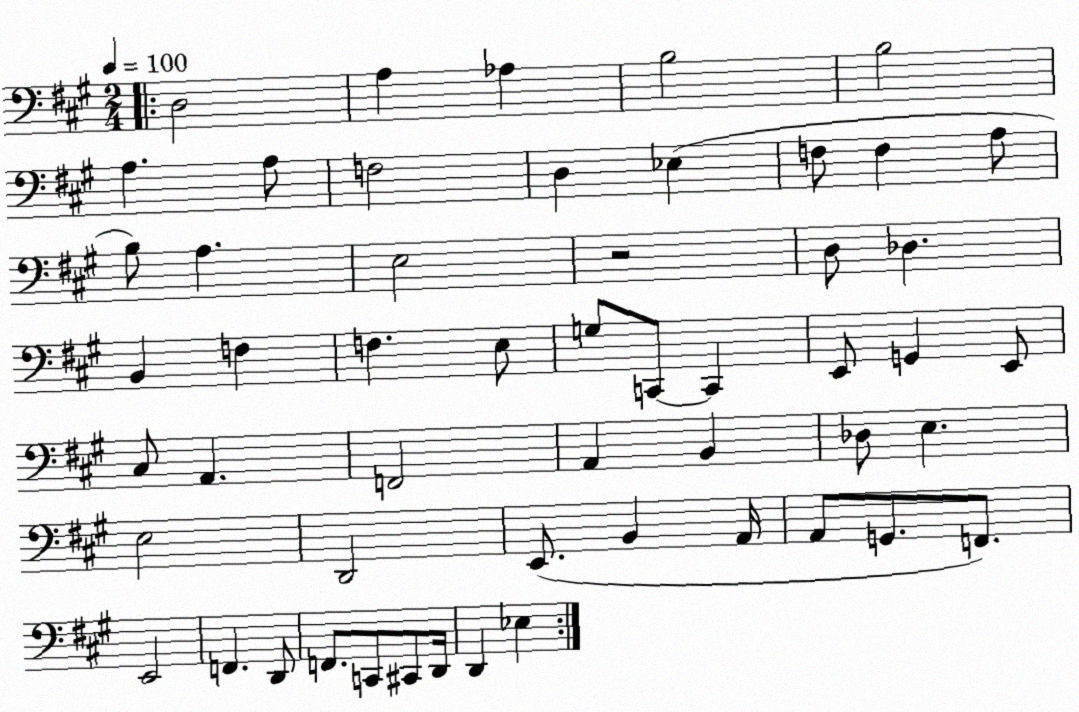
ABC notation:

X:1
T:
M:2/4
L:1/8
Q:1/4=100
K:A clef=bass
|: D,4 | A,2 _A,2 | B,4 | B,4 |
A,3 A, | =F,4 | D,2 (_E,2 | =F, =F,2 A, |
B,) A,3 | E,4 | z4 | D, _D,3 |
B,,2 =F,2 | =F,3 E, | =G, =C,,- =C,,2 | E,, =G,,2 E,, |
C, A,,3 | =F,,4 | A,,2 B,,2 | _D, E,3 |
E,4 | D,,4 | (E,,3/2 B,,2 A,,/2 | A,, =G,,3/2 =F,,3/2) |
E,,4 | =F,,3 D,, | =F,,3/2 =C,, ^C,, D,,/2 | D,,2 _E,2 :|